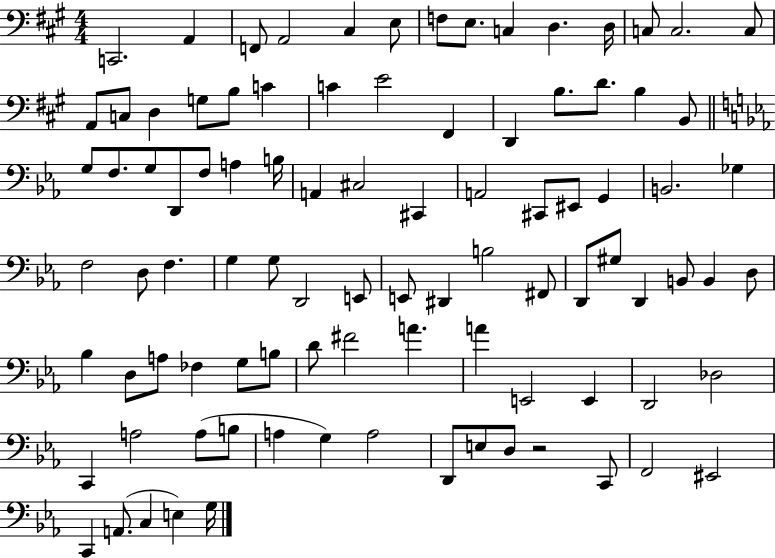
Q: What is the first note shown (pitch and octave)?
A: C2